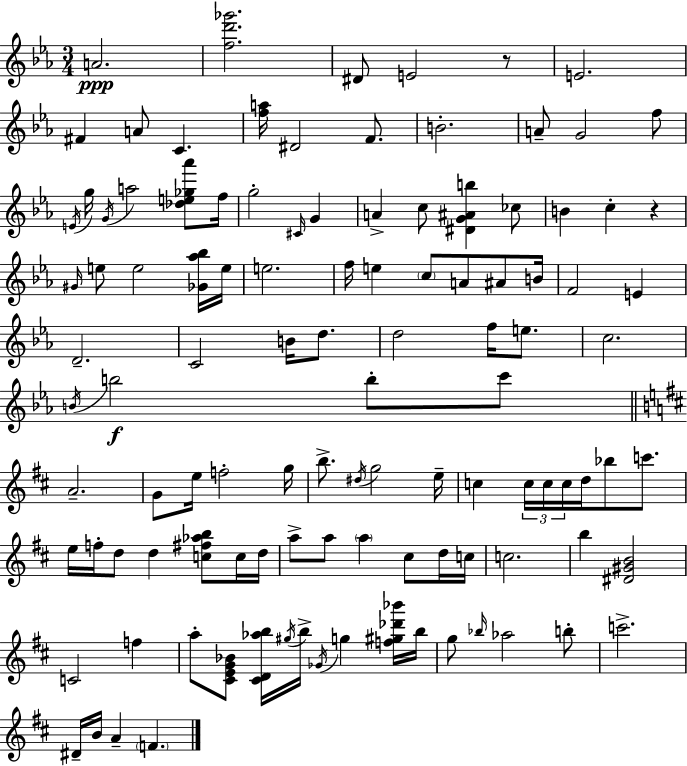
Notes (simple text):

A4/h. [F5,D6,Gb6]/h. D#4/e E4/h R/e E4/h. F#4/q A4/e C4/q. [F5,A5]/s D#4/h F4/e. B4/h. A4/e G4/h F5/e {E4/s} G5/s {G4/s} A5/h [Db5,E5,Gb5,Ab6]/e F5/s G5/h {C#4/s} G4/q A4/q C5/e [D#4,G4,A#4,B5]/q Cb5/e B4/q C5/q R/q {G#4/s} E5/e E5/h [Gb4,Ab5,Bb5]/s E5/s E5/h. F5/s E5/q C5/e A4/e A#4/e B4/s F4/h E4/q D4/h. C4/h B4/s D5/e. D5/h F5/s E5/e. C5/h. {B4/s} B5/h B5/e C6/e A4/h. G4/e E5/s F5/h G5/s B5/e. {D#5/s} G5/h E5/s C5/q 3(C5/s C5/s C5/s) D5/s Bb5/e C6/e. E5/s F5/s D5/e D5/q [C5,F#5,Ab5,B5]/e C5/s D5/s A5/e A5/e A5/q C#5/e D5/s C5/s C5/h. B5/q [D#4,G#4,B4]/h C4/h F5/q A5/e [C#4,E4,G4,Bb4]/e [C#4,D4,Ab5,B5]/s {G#5/s} B5/s {Gb4/s} G5/q [F5,G#5,Db6,Bb6]/s B5/s G5/e {Bb5/s} Ab5/h B5/e C6/h. D#4/s B4/s A4/q F4/q.